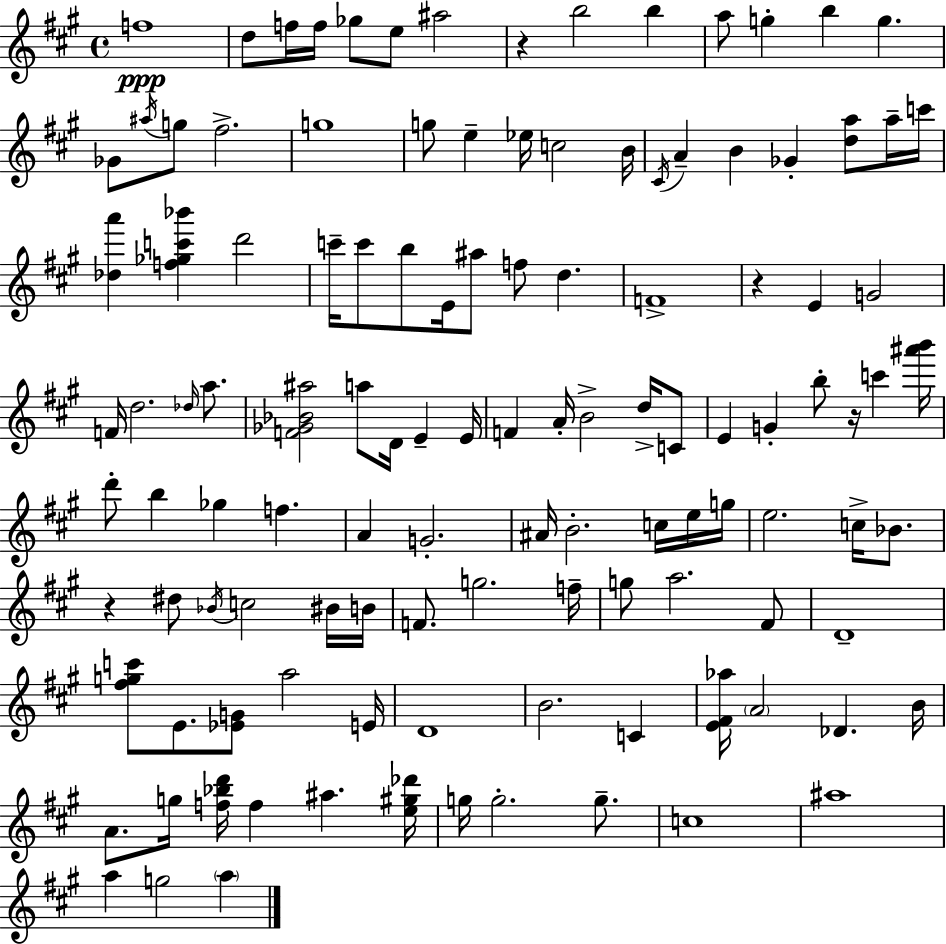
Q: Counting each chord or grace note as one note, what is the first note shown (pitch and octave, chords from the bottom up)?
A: F5